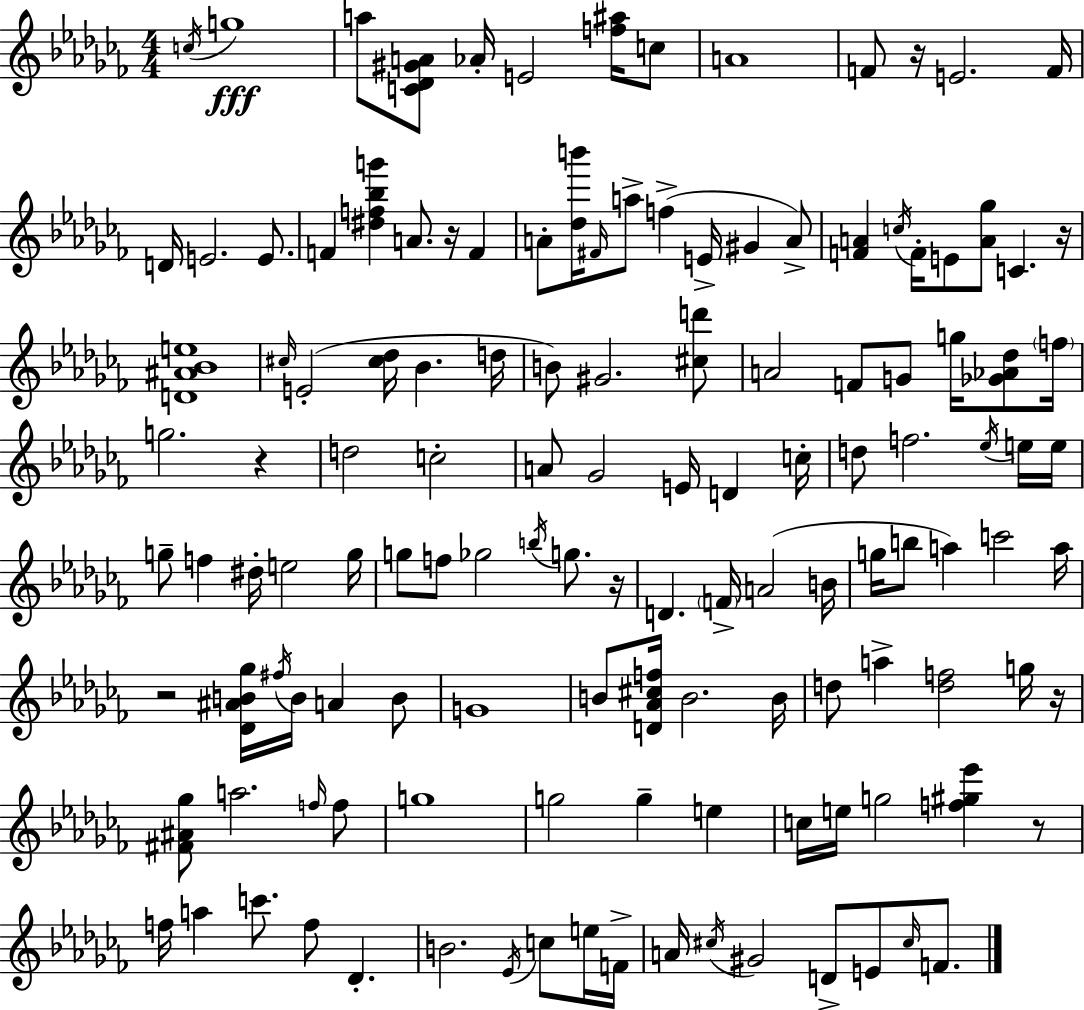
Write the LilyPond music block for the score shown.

{
  \clef treble
  \numericTimeSignature
  \time 4/4
  \key aes \minor
  \acciaccatura { c''16 }\fff g''1 | a''8 <c' des' gis' a'>8 aes'16-. e'2 <f'' ais''>16 c''8 | a'1 | f'8 r16 e'2. f'16 | \break d'16 e'2. e'8. | f'4 <dis'' f'' bes'' g'''>4 a'8. r16 f'4 | a'8-. <des'' b'''>16 \grace { fis'16 } a''8-> f''4->( e'16-> gis'4 a'8->) | <f' a'>4 \acciaccatura { c''16 } f'16-. e'8 <a' ges''>8 c'4. r16 | \break <d' ais' bes' e''>1 | \grace { cis''16 }( e'2-. <cis'' des''>16 bes'4. d''16 | b'8) gis'2. <cis'' d'''>8 | a'2 f'8 g'8 g''16 <ges' aes' des''>8 \parenthesize f''16 | \break g''2. r4 | d''2 c''2-. | a'8 ges'2 e'16 d'4 c''16-. | d''8 f''2. \acciaccatura { ees''16 } e''16 e''16 | \break g''8-- f''4 dis''16-. e''2 g''16 | g''8 f''8 ges''2 \acciaccatura { b''16 } g''8. r16 | d'4. \parenthesize f'16-> a'2( b'16 | g''16 b''8 a''4) c'''2 a''16 | \break r2 <des' ais' b' ges''>16 \acciaccatura { fis''16 } b'16 a'4 b'8 | g'1 | b'8 <d' aes' cis'' f''>16 b'2. b'16 | d''8 a''4-> <d'' f''>2 g''16 r16 | \break <fis' ais' ges''>8 a''2. \grace { f''16 } f''8 | g''1 | g''2 g''4-- e''4 | c''16 e''16 g''2 <f'' gis'' ees'''>4 r8 | \break f''16 a''4 c'''8. f''8 des'4.-. | b'2. \acciaccatura { ees'16 } c''8 e''16 f'16-> | a'16 \acciaccatura { cis''16 } gis'2 d'8-> e'8 \grace { cis''16 } f'8. | \bar "|."
}